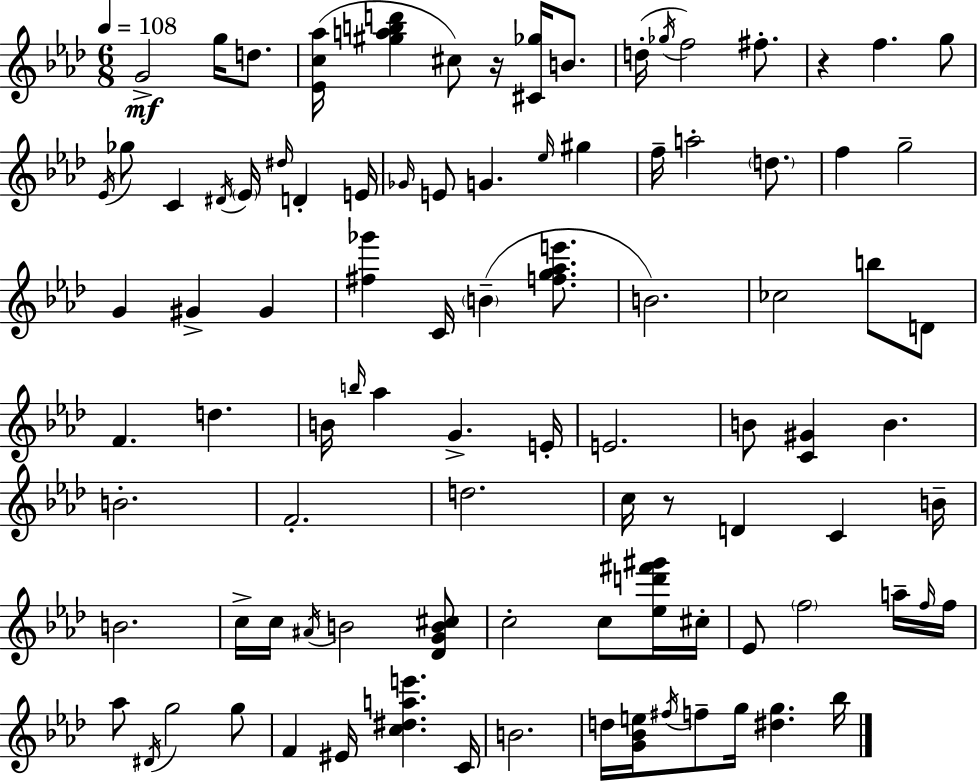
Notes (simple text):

G4/h G5/s D5/e. [Eb4,C5,Ab5]/s [G#5,A5,B5,D6]/q C#5/e R/s [C#4,Gb5]/s B4/e. D5/s {Gb5/s} F5/h F#5/e. R/q F5/q. G5/e {Eb4/s} Gb5/e C4/q {D#4/s} Eb4/s {D#5/s} D4/q E4/s {Gb4/s} E4/e G4/q. {Eb5/s} G#5/q F5/s A5/h D5/e. F5/q G5/h G4/q G#4/q G#4/q [F#5,Gb6]/q C4/s B4/q [F5,G5,Ab5,E6]/e. B4/h. Cb5/h B5/e D4/e F4/q. D5/q. B4/s {B5/s} Ab5/q G4/q. E4/s E4/h. B4/e [C4,G#4]/q B4/q. B4/h. F4/h. D5/h. C5/s R/e D4/q C4/q B4/s B4/h. C5/s C5/s {A#4/s} B4/h [Db4,G4,B4,C#5]/e C5/h C5/e [Eb5,D6,F#6,G#6]/s C#5/s Eb4/e F5/h A5/s {F5/s} F5/s Ab5/e {D#4/s} G5/h G5/e F4/q E#4/s [C5,D#5,A5,E6]/q. C4/s B4/h. D5/s [G4,Bb4,E5]/s {F#5/s} F5/e G5/s [D#5,G5]/q. Bb5/s